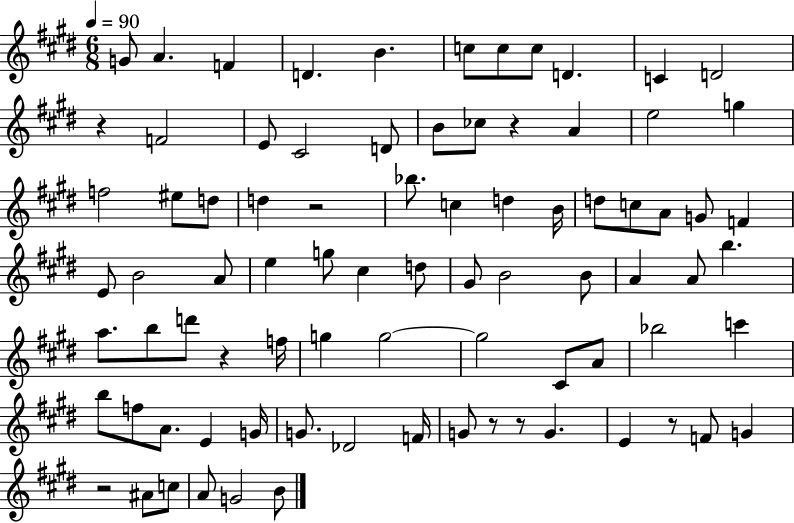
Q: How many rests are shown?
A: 8